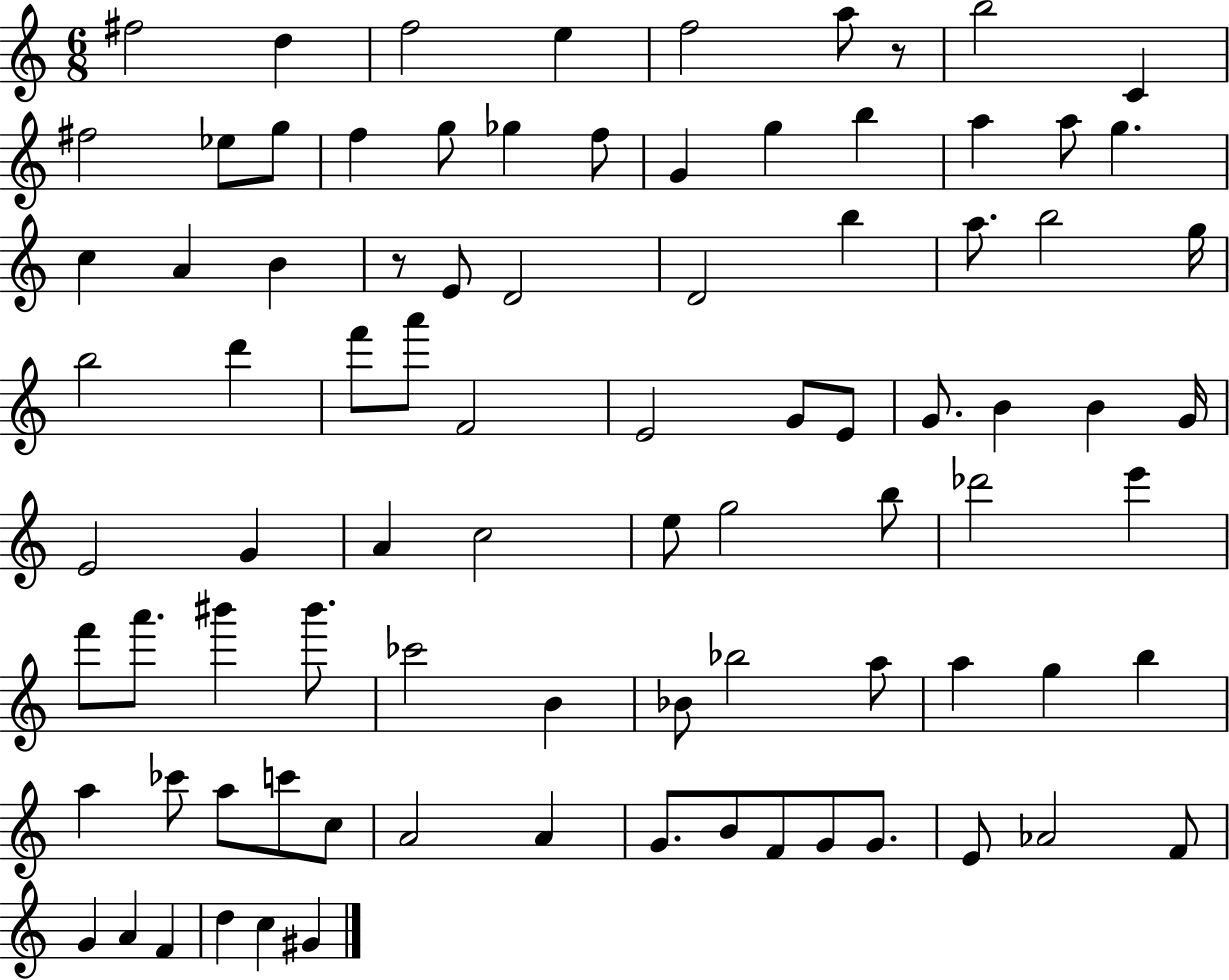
{
  \clef treble
  \numericTimeSignature
  \time 6/8
  \key c \major
  fis''2 d''4 | f''2 e''4 | f''2 a''8 r8 | b''2 c'4 | \break fis''2 ees''8 g''8 | f''4 g''8 ges''4 f''8 | g'4 g''4 b''4 | a''4 a''8 g''4. | \break c''4 a'4 b'4 | r8 e'8 d'2 | d'2 b''4 | a''8. b''2 g''16 | \break b''2 d'''4 | f'''8 a'''8 f'2 | e'2 g'8 e'8 | g'8. b'4 b'4 g'16 | \break e'2 g'4 | a'4 c''2 | e''8 g''2 b''8 | des'''2 e'''4 | \break f'''8 a'''8. bis'''4 bis'''8. | ces'''2 b'4 | bes'8 bes''2 a''8 | a''4 g''4 b''4 | \break a''4 ces'''8 a''8 c'''8 c''8 | a'2 a'4 | g'8. b'8 f'8 g'8 g'8. | e'8 aes'2 f'8 | \break g'4 a'4 f'4 | d''4 c''4 gis'4 | \bar "|."
}